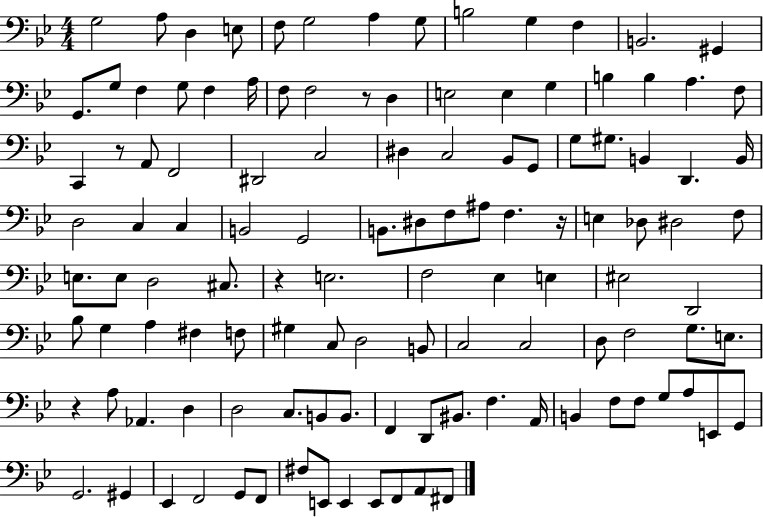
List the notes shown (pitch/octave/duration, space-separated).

G3/h A3/e D3/q E3/e F3/e G3/h A3/q G3/e B3/h G3/q F3/q B2/h. G#2/q G2/e. G3/e F3/q G3/e F3/q A3/s F3/e F3/h R/e D3/q E3/h E3/q G3/q B3/q B3/q A3/q. F3/e C2/q R/e A2/e F2/h D#2/h C3/h D#3/q C3/h Bb2/e G2/e G3/e G#3/e. B2/q D2/q. B2/s D3/h C3/q C3/q B2/h G2/h B2/e. D#3/e F3/e A#3/e F3/q. R/s E3/q Db3/e D#3/h F3/e E3/e. E3/e D3/h C#3/e. R/q E3/h. F3/h Eb3/q E3/q E#3/h D2/h Bb3/e G3/q A3/q F#3/q F3/e G#3/q C3/e D3/h B2/e C3/h C3/h D3/e F3/h G3/e. E3/e. R/q A3/e Ab2/q. D3/q D3/h C3/e. B2/e B2/e. F2/q D2/e B#2/e. F3/q. A2/s B2/q F3/e F3/e G3/e A3/e E2/e G2/e G2/h. G#2/q Eb2/q F2/h G2/e F2/e F#3/e E2/e E2/q E2/e F2/e A2/e F#2/e